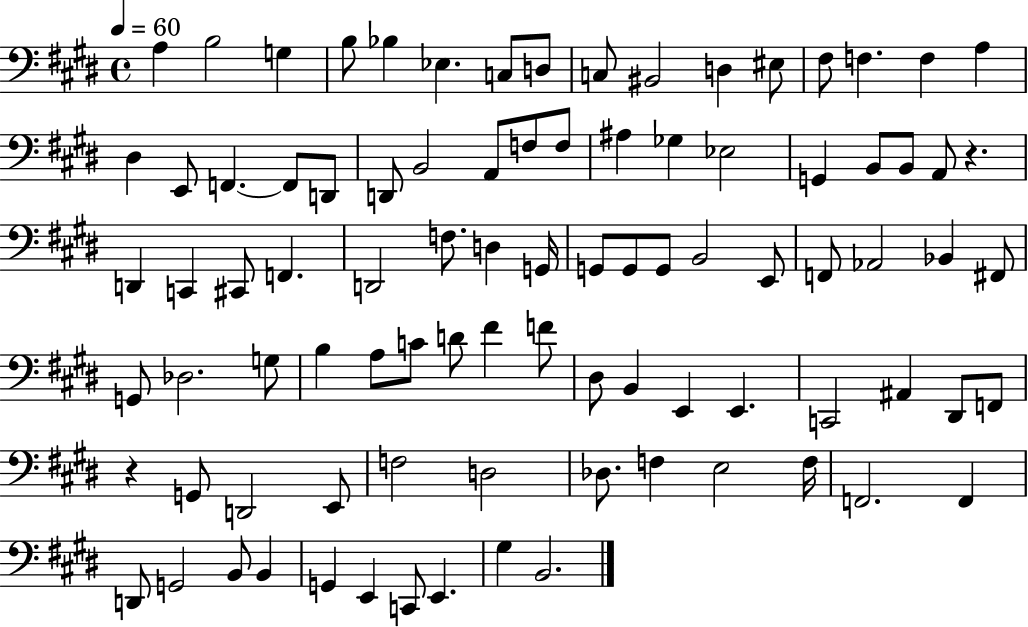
X:1
T:
M:C
L:1/8
Q:1/4=60
K:E clef=bass
A,2 B,4 =G,2 | B, _B,2 _E,3 =C, =D, | =C, ^B,,4 =D,2 ^E, | F, =F,3 =F,2 A,2 |
D,2 E,, =F,,3- =F,, =D,, | =D,, B,,4 A,, =F, =F, | ^A,2 _G,2 _E,4 | =G,,2 B,, B,, A,, z3 |
=D,,2 =C,,2 ^C,, =F,,3 | =D,,4 =F,3/2 =D,2 =G,,/2 | =G,, =G,, =G,, B,,4 E,, | =F,, _A,,4 _B,,2 ^F,, |
=G,, _D,6 =G, | B,2 A, =C =D F2 =F | D, B,,2 E,,2 E,,3 | =C,,4 ^A,,2 D,, =F,, |
z2 =G,, =D,,4 E,, | =F,4 =D,4 | _D,3/2 =F,2 E,4 =F,/2 | =F,,6 =F,,2 |
=D,, =G,,4 B,, B,,2 | =G,,2 E,,2 =C,, E,,3 | G,2 B,,6 |]